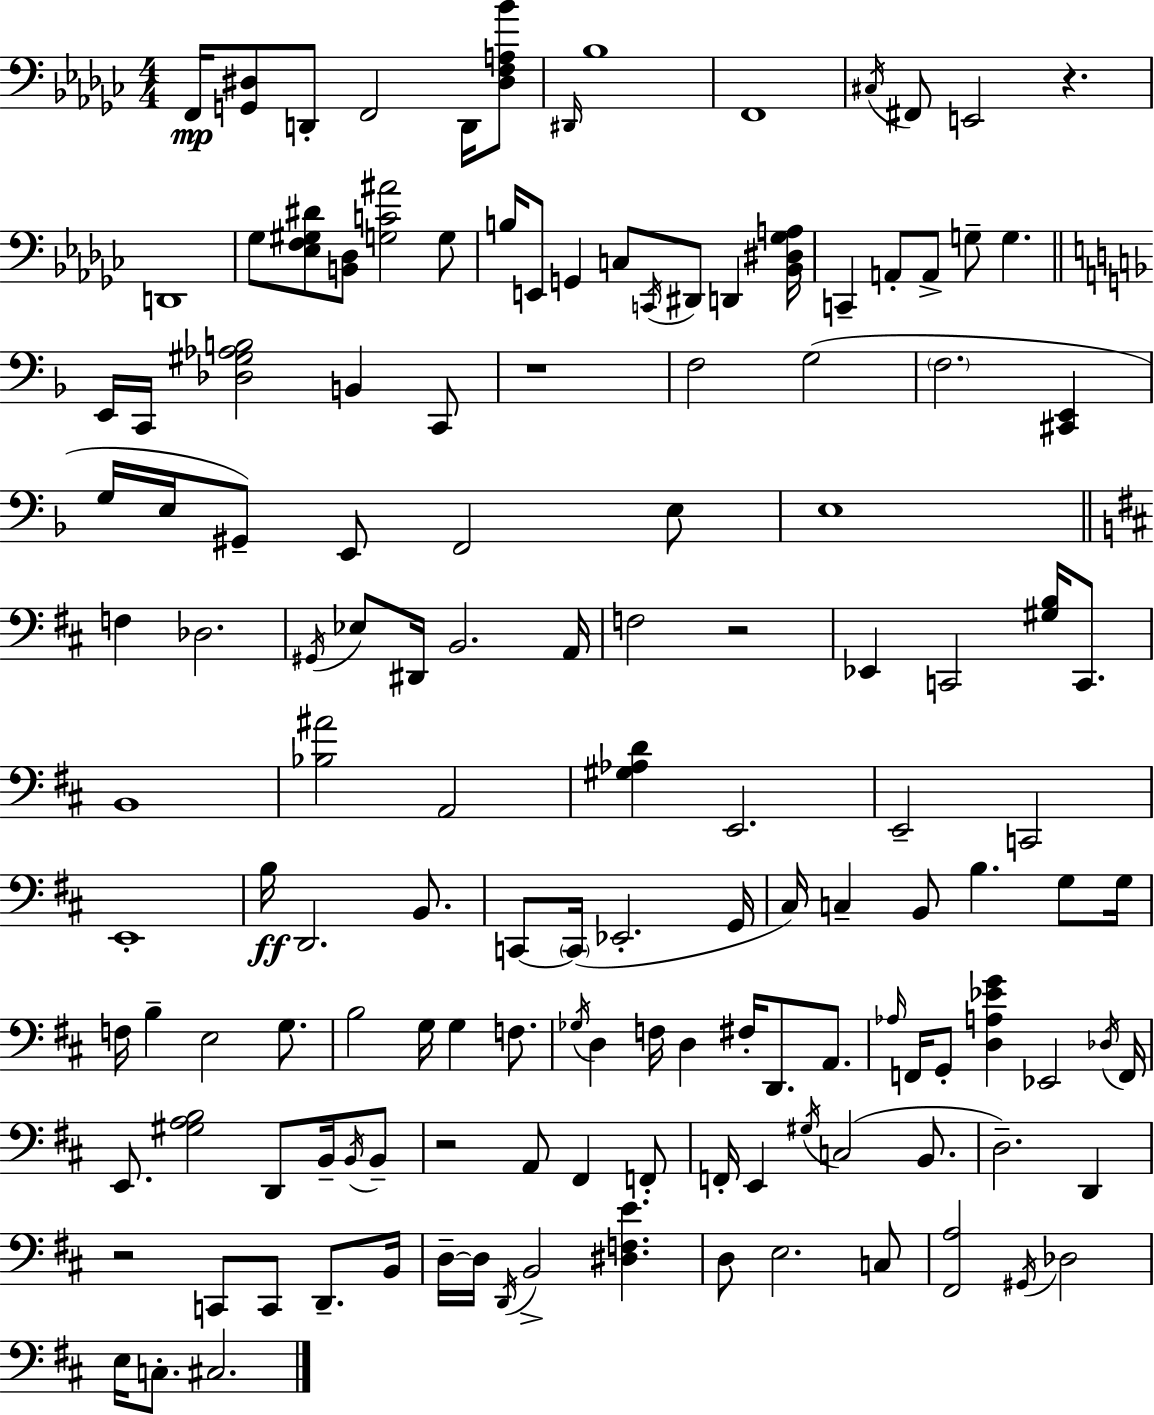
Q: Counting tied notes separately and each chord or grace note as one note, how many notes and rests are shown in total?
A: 141